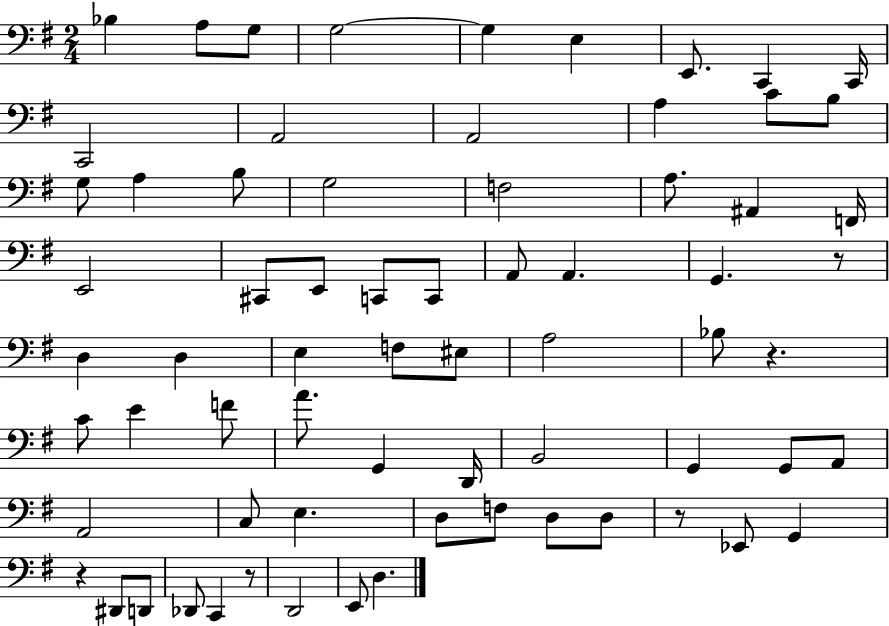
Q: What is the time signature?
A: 2/4